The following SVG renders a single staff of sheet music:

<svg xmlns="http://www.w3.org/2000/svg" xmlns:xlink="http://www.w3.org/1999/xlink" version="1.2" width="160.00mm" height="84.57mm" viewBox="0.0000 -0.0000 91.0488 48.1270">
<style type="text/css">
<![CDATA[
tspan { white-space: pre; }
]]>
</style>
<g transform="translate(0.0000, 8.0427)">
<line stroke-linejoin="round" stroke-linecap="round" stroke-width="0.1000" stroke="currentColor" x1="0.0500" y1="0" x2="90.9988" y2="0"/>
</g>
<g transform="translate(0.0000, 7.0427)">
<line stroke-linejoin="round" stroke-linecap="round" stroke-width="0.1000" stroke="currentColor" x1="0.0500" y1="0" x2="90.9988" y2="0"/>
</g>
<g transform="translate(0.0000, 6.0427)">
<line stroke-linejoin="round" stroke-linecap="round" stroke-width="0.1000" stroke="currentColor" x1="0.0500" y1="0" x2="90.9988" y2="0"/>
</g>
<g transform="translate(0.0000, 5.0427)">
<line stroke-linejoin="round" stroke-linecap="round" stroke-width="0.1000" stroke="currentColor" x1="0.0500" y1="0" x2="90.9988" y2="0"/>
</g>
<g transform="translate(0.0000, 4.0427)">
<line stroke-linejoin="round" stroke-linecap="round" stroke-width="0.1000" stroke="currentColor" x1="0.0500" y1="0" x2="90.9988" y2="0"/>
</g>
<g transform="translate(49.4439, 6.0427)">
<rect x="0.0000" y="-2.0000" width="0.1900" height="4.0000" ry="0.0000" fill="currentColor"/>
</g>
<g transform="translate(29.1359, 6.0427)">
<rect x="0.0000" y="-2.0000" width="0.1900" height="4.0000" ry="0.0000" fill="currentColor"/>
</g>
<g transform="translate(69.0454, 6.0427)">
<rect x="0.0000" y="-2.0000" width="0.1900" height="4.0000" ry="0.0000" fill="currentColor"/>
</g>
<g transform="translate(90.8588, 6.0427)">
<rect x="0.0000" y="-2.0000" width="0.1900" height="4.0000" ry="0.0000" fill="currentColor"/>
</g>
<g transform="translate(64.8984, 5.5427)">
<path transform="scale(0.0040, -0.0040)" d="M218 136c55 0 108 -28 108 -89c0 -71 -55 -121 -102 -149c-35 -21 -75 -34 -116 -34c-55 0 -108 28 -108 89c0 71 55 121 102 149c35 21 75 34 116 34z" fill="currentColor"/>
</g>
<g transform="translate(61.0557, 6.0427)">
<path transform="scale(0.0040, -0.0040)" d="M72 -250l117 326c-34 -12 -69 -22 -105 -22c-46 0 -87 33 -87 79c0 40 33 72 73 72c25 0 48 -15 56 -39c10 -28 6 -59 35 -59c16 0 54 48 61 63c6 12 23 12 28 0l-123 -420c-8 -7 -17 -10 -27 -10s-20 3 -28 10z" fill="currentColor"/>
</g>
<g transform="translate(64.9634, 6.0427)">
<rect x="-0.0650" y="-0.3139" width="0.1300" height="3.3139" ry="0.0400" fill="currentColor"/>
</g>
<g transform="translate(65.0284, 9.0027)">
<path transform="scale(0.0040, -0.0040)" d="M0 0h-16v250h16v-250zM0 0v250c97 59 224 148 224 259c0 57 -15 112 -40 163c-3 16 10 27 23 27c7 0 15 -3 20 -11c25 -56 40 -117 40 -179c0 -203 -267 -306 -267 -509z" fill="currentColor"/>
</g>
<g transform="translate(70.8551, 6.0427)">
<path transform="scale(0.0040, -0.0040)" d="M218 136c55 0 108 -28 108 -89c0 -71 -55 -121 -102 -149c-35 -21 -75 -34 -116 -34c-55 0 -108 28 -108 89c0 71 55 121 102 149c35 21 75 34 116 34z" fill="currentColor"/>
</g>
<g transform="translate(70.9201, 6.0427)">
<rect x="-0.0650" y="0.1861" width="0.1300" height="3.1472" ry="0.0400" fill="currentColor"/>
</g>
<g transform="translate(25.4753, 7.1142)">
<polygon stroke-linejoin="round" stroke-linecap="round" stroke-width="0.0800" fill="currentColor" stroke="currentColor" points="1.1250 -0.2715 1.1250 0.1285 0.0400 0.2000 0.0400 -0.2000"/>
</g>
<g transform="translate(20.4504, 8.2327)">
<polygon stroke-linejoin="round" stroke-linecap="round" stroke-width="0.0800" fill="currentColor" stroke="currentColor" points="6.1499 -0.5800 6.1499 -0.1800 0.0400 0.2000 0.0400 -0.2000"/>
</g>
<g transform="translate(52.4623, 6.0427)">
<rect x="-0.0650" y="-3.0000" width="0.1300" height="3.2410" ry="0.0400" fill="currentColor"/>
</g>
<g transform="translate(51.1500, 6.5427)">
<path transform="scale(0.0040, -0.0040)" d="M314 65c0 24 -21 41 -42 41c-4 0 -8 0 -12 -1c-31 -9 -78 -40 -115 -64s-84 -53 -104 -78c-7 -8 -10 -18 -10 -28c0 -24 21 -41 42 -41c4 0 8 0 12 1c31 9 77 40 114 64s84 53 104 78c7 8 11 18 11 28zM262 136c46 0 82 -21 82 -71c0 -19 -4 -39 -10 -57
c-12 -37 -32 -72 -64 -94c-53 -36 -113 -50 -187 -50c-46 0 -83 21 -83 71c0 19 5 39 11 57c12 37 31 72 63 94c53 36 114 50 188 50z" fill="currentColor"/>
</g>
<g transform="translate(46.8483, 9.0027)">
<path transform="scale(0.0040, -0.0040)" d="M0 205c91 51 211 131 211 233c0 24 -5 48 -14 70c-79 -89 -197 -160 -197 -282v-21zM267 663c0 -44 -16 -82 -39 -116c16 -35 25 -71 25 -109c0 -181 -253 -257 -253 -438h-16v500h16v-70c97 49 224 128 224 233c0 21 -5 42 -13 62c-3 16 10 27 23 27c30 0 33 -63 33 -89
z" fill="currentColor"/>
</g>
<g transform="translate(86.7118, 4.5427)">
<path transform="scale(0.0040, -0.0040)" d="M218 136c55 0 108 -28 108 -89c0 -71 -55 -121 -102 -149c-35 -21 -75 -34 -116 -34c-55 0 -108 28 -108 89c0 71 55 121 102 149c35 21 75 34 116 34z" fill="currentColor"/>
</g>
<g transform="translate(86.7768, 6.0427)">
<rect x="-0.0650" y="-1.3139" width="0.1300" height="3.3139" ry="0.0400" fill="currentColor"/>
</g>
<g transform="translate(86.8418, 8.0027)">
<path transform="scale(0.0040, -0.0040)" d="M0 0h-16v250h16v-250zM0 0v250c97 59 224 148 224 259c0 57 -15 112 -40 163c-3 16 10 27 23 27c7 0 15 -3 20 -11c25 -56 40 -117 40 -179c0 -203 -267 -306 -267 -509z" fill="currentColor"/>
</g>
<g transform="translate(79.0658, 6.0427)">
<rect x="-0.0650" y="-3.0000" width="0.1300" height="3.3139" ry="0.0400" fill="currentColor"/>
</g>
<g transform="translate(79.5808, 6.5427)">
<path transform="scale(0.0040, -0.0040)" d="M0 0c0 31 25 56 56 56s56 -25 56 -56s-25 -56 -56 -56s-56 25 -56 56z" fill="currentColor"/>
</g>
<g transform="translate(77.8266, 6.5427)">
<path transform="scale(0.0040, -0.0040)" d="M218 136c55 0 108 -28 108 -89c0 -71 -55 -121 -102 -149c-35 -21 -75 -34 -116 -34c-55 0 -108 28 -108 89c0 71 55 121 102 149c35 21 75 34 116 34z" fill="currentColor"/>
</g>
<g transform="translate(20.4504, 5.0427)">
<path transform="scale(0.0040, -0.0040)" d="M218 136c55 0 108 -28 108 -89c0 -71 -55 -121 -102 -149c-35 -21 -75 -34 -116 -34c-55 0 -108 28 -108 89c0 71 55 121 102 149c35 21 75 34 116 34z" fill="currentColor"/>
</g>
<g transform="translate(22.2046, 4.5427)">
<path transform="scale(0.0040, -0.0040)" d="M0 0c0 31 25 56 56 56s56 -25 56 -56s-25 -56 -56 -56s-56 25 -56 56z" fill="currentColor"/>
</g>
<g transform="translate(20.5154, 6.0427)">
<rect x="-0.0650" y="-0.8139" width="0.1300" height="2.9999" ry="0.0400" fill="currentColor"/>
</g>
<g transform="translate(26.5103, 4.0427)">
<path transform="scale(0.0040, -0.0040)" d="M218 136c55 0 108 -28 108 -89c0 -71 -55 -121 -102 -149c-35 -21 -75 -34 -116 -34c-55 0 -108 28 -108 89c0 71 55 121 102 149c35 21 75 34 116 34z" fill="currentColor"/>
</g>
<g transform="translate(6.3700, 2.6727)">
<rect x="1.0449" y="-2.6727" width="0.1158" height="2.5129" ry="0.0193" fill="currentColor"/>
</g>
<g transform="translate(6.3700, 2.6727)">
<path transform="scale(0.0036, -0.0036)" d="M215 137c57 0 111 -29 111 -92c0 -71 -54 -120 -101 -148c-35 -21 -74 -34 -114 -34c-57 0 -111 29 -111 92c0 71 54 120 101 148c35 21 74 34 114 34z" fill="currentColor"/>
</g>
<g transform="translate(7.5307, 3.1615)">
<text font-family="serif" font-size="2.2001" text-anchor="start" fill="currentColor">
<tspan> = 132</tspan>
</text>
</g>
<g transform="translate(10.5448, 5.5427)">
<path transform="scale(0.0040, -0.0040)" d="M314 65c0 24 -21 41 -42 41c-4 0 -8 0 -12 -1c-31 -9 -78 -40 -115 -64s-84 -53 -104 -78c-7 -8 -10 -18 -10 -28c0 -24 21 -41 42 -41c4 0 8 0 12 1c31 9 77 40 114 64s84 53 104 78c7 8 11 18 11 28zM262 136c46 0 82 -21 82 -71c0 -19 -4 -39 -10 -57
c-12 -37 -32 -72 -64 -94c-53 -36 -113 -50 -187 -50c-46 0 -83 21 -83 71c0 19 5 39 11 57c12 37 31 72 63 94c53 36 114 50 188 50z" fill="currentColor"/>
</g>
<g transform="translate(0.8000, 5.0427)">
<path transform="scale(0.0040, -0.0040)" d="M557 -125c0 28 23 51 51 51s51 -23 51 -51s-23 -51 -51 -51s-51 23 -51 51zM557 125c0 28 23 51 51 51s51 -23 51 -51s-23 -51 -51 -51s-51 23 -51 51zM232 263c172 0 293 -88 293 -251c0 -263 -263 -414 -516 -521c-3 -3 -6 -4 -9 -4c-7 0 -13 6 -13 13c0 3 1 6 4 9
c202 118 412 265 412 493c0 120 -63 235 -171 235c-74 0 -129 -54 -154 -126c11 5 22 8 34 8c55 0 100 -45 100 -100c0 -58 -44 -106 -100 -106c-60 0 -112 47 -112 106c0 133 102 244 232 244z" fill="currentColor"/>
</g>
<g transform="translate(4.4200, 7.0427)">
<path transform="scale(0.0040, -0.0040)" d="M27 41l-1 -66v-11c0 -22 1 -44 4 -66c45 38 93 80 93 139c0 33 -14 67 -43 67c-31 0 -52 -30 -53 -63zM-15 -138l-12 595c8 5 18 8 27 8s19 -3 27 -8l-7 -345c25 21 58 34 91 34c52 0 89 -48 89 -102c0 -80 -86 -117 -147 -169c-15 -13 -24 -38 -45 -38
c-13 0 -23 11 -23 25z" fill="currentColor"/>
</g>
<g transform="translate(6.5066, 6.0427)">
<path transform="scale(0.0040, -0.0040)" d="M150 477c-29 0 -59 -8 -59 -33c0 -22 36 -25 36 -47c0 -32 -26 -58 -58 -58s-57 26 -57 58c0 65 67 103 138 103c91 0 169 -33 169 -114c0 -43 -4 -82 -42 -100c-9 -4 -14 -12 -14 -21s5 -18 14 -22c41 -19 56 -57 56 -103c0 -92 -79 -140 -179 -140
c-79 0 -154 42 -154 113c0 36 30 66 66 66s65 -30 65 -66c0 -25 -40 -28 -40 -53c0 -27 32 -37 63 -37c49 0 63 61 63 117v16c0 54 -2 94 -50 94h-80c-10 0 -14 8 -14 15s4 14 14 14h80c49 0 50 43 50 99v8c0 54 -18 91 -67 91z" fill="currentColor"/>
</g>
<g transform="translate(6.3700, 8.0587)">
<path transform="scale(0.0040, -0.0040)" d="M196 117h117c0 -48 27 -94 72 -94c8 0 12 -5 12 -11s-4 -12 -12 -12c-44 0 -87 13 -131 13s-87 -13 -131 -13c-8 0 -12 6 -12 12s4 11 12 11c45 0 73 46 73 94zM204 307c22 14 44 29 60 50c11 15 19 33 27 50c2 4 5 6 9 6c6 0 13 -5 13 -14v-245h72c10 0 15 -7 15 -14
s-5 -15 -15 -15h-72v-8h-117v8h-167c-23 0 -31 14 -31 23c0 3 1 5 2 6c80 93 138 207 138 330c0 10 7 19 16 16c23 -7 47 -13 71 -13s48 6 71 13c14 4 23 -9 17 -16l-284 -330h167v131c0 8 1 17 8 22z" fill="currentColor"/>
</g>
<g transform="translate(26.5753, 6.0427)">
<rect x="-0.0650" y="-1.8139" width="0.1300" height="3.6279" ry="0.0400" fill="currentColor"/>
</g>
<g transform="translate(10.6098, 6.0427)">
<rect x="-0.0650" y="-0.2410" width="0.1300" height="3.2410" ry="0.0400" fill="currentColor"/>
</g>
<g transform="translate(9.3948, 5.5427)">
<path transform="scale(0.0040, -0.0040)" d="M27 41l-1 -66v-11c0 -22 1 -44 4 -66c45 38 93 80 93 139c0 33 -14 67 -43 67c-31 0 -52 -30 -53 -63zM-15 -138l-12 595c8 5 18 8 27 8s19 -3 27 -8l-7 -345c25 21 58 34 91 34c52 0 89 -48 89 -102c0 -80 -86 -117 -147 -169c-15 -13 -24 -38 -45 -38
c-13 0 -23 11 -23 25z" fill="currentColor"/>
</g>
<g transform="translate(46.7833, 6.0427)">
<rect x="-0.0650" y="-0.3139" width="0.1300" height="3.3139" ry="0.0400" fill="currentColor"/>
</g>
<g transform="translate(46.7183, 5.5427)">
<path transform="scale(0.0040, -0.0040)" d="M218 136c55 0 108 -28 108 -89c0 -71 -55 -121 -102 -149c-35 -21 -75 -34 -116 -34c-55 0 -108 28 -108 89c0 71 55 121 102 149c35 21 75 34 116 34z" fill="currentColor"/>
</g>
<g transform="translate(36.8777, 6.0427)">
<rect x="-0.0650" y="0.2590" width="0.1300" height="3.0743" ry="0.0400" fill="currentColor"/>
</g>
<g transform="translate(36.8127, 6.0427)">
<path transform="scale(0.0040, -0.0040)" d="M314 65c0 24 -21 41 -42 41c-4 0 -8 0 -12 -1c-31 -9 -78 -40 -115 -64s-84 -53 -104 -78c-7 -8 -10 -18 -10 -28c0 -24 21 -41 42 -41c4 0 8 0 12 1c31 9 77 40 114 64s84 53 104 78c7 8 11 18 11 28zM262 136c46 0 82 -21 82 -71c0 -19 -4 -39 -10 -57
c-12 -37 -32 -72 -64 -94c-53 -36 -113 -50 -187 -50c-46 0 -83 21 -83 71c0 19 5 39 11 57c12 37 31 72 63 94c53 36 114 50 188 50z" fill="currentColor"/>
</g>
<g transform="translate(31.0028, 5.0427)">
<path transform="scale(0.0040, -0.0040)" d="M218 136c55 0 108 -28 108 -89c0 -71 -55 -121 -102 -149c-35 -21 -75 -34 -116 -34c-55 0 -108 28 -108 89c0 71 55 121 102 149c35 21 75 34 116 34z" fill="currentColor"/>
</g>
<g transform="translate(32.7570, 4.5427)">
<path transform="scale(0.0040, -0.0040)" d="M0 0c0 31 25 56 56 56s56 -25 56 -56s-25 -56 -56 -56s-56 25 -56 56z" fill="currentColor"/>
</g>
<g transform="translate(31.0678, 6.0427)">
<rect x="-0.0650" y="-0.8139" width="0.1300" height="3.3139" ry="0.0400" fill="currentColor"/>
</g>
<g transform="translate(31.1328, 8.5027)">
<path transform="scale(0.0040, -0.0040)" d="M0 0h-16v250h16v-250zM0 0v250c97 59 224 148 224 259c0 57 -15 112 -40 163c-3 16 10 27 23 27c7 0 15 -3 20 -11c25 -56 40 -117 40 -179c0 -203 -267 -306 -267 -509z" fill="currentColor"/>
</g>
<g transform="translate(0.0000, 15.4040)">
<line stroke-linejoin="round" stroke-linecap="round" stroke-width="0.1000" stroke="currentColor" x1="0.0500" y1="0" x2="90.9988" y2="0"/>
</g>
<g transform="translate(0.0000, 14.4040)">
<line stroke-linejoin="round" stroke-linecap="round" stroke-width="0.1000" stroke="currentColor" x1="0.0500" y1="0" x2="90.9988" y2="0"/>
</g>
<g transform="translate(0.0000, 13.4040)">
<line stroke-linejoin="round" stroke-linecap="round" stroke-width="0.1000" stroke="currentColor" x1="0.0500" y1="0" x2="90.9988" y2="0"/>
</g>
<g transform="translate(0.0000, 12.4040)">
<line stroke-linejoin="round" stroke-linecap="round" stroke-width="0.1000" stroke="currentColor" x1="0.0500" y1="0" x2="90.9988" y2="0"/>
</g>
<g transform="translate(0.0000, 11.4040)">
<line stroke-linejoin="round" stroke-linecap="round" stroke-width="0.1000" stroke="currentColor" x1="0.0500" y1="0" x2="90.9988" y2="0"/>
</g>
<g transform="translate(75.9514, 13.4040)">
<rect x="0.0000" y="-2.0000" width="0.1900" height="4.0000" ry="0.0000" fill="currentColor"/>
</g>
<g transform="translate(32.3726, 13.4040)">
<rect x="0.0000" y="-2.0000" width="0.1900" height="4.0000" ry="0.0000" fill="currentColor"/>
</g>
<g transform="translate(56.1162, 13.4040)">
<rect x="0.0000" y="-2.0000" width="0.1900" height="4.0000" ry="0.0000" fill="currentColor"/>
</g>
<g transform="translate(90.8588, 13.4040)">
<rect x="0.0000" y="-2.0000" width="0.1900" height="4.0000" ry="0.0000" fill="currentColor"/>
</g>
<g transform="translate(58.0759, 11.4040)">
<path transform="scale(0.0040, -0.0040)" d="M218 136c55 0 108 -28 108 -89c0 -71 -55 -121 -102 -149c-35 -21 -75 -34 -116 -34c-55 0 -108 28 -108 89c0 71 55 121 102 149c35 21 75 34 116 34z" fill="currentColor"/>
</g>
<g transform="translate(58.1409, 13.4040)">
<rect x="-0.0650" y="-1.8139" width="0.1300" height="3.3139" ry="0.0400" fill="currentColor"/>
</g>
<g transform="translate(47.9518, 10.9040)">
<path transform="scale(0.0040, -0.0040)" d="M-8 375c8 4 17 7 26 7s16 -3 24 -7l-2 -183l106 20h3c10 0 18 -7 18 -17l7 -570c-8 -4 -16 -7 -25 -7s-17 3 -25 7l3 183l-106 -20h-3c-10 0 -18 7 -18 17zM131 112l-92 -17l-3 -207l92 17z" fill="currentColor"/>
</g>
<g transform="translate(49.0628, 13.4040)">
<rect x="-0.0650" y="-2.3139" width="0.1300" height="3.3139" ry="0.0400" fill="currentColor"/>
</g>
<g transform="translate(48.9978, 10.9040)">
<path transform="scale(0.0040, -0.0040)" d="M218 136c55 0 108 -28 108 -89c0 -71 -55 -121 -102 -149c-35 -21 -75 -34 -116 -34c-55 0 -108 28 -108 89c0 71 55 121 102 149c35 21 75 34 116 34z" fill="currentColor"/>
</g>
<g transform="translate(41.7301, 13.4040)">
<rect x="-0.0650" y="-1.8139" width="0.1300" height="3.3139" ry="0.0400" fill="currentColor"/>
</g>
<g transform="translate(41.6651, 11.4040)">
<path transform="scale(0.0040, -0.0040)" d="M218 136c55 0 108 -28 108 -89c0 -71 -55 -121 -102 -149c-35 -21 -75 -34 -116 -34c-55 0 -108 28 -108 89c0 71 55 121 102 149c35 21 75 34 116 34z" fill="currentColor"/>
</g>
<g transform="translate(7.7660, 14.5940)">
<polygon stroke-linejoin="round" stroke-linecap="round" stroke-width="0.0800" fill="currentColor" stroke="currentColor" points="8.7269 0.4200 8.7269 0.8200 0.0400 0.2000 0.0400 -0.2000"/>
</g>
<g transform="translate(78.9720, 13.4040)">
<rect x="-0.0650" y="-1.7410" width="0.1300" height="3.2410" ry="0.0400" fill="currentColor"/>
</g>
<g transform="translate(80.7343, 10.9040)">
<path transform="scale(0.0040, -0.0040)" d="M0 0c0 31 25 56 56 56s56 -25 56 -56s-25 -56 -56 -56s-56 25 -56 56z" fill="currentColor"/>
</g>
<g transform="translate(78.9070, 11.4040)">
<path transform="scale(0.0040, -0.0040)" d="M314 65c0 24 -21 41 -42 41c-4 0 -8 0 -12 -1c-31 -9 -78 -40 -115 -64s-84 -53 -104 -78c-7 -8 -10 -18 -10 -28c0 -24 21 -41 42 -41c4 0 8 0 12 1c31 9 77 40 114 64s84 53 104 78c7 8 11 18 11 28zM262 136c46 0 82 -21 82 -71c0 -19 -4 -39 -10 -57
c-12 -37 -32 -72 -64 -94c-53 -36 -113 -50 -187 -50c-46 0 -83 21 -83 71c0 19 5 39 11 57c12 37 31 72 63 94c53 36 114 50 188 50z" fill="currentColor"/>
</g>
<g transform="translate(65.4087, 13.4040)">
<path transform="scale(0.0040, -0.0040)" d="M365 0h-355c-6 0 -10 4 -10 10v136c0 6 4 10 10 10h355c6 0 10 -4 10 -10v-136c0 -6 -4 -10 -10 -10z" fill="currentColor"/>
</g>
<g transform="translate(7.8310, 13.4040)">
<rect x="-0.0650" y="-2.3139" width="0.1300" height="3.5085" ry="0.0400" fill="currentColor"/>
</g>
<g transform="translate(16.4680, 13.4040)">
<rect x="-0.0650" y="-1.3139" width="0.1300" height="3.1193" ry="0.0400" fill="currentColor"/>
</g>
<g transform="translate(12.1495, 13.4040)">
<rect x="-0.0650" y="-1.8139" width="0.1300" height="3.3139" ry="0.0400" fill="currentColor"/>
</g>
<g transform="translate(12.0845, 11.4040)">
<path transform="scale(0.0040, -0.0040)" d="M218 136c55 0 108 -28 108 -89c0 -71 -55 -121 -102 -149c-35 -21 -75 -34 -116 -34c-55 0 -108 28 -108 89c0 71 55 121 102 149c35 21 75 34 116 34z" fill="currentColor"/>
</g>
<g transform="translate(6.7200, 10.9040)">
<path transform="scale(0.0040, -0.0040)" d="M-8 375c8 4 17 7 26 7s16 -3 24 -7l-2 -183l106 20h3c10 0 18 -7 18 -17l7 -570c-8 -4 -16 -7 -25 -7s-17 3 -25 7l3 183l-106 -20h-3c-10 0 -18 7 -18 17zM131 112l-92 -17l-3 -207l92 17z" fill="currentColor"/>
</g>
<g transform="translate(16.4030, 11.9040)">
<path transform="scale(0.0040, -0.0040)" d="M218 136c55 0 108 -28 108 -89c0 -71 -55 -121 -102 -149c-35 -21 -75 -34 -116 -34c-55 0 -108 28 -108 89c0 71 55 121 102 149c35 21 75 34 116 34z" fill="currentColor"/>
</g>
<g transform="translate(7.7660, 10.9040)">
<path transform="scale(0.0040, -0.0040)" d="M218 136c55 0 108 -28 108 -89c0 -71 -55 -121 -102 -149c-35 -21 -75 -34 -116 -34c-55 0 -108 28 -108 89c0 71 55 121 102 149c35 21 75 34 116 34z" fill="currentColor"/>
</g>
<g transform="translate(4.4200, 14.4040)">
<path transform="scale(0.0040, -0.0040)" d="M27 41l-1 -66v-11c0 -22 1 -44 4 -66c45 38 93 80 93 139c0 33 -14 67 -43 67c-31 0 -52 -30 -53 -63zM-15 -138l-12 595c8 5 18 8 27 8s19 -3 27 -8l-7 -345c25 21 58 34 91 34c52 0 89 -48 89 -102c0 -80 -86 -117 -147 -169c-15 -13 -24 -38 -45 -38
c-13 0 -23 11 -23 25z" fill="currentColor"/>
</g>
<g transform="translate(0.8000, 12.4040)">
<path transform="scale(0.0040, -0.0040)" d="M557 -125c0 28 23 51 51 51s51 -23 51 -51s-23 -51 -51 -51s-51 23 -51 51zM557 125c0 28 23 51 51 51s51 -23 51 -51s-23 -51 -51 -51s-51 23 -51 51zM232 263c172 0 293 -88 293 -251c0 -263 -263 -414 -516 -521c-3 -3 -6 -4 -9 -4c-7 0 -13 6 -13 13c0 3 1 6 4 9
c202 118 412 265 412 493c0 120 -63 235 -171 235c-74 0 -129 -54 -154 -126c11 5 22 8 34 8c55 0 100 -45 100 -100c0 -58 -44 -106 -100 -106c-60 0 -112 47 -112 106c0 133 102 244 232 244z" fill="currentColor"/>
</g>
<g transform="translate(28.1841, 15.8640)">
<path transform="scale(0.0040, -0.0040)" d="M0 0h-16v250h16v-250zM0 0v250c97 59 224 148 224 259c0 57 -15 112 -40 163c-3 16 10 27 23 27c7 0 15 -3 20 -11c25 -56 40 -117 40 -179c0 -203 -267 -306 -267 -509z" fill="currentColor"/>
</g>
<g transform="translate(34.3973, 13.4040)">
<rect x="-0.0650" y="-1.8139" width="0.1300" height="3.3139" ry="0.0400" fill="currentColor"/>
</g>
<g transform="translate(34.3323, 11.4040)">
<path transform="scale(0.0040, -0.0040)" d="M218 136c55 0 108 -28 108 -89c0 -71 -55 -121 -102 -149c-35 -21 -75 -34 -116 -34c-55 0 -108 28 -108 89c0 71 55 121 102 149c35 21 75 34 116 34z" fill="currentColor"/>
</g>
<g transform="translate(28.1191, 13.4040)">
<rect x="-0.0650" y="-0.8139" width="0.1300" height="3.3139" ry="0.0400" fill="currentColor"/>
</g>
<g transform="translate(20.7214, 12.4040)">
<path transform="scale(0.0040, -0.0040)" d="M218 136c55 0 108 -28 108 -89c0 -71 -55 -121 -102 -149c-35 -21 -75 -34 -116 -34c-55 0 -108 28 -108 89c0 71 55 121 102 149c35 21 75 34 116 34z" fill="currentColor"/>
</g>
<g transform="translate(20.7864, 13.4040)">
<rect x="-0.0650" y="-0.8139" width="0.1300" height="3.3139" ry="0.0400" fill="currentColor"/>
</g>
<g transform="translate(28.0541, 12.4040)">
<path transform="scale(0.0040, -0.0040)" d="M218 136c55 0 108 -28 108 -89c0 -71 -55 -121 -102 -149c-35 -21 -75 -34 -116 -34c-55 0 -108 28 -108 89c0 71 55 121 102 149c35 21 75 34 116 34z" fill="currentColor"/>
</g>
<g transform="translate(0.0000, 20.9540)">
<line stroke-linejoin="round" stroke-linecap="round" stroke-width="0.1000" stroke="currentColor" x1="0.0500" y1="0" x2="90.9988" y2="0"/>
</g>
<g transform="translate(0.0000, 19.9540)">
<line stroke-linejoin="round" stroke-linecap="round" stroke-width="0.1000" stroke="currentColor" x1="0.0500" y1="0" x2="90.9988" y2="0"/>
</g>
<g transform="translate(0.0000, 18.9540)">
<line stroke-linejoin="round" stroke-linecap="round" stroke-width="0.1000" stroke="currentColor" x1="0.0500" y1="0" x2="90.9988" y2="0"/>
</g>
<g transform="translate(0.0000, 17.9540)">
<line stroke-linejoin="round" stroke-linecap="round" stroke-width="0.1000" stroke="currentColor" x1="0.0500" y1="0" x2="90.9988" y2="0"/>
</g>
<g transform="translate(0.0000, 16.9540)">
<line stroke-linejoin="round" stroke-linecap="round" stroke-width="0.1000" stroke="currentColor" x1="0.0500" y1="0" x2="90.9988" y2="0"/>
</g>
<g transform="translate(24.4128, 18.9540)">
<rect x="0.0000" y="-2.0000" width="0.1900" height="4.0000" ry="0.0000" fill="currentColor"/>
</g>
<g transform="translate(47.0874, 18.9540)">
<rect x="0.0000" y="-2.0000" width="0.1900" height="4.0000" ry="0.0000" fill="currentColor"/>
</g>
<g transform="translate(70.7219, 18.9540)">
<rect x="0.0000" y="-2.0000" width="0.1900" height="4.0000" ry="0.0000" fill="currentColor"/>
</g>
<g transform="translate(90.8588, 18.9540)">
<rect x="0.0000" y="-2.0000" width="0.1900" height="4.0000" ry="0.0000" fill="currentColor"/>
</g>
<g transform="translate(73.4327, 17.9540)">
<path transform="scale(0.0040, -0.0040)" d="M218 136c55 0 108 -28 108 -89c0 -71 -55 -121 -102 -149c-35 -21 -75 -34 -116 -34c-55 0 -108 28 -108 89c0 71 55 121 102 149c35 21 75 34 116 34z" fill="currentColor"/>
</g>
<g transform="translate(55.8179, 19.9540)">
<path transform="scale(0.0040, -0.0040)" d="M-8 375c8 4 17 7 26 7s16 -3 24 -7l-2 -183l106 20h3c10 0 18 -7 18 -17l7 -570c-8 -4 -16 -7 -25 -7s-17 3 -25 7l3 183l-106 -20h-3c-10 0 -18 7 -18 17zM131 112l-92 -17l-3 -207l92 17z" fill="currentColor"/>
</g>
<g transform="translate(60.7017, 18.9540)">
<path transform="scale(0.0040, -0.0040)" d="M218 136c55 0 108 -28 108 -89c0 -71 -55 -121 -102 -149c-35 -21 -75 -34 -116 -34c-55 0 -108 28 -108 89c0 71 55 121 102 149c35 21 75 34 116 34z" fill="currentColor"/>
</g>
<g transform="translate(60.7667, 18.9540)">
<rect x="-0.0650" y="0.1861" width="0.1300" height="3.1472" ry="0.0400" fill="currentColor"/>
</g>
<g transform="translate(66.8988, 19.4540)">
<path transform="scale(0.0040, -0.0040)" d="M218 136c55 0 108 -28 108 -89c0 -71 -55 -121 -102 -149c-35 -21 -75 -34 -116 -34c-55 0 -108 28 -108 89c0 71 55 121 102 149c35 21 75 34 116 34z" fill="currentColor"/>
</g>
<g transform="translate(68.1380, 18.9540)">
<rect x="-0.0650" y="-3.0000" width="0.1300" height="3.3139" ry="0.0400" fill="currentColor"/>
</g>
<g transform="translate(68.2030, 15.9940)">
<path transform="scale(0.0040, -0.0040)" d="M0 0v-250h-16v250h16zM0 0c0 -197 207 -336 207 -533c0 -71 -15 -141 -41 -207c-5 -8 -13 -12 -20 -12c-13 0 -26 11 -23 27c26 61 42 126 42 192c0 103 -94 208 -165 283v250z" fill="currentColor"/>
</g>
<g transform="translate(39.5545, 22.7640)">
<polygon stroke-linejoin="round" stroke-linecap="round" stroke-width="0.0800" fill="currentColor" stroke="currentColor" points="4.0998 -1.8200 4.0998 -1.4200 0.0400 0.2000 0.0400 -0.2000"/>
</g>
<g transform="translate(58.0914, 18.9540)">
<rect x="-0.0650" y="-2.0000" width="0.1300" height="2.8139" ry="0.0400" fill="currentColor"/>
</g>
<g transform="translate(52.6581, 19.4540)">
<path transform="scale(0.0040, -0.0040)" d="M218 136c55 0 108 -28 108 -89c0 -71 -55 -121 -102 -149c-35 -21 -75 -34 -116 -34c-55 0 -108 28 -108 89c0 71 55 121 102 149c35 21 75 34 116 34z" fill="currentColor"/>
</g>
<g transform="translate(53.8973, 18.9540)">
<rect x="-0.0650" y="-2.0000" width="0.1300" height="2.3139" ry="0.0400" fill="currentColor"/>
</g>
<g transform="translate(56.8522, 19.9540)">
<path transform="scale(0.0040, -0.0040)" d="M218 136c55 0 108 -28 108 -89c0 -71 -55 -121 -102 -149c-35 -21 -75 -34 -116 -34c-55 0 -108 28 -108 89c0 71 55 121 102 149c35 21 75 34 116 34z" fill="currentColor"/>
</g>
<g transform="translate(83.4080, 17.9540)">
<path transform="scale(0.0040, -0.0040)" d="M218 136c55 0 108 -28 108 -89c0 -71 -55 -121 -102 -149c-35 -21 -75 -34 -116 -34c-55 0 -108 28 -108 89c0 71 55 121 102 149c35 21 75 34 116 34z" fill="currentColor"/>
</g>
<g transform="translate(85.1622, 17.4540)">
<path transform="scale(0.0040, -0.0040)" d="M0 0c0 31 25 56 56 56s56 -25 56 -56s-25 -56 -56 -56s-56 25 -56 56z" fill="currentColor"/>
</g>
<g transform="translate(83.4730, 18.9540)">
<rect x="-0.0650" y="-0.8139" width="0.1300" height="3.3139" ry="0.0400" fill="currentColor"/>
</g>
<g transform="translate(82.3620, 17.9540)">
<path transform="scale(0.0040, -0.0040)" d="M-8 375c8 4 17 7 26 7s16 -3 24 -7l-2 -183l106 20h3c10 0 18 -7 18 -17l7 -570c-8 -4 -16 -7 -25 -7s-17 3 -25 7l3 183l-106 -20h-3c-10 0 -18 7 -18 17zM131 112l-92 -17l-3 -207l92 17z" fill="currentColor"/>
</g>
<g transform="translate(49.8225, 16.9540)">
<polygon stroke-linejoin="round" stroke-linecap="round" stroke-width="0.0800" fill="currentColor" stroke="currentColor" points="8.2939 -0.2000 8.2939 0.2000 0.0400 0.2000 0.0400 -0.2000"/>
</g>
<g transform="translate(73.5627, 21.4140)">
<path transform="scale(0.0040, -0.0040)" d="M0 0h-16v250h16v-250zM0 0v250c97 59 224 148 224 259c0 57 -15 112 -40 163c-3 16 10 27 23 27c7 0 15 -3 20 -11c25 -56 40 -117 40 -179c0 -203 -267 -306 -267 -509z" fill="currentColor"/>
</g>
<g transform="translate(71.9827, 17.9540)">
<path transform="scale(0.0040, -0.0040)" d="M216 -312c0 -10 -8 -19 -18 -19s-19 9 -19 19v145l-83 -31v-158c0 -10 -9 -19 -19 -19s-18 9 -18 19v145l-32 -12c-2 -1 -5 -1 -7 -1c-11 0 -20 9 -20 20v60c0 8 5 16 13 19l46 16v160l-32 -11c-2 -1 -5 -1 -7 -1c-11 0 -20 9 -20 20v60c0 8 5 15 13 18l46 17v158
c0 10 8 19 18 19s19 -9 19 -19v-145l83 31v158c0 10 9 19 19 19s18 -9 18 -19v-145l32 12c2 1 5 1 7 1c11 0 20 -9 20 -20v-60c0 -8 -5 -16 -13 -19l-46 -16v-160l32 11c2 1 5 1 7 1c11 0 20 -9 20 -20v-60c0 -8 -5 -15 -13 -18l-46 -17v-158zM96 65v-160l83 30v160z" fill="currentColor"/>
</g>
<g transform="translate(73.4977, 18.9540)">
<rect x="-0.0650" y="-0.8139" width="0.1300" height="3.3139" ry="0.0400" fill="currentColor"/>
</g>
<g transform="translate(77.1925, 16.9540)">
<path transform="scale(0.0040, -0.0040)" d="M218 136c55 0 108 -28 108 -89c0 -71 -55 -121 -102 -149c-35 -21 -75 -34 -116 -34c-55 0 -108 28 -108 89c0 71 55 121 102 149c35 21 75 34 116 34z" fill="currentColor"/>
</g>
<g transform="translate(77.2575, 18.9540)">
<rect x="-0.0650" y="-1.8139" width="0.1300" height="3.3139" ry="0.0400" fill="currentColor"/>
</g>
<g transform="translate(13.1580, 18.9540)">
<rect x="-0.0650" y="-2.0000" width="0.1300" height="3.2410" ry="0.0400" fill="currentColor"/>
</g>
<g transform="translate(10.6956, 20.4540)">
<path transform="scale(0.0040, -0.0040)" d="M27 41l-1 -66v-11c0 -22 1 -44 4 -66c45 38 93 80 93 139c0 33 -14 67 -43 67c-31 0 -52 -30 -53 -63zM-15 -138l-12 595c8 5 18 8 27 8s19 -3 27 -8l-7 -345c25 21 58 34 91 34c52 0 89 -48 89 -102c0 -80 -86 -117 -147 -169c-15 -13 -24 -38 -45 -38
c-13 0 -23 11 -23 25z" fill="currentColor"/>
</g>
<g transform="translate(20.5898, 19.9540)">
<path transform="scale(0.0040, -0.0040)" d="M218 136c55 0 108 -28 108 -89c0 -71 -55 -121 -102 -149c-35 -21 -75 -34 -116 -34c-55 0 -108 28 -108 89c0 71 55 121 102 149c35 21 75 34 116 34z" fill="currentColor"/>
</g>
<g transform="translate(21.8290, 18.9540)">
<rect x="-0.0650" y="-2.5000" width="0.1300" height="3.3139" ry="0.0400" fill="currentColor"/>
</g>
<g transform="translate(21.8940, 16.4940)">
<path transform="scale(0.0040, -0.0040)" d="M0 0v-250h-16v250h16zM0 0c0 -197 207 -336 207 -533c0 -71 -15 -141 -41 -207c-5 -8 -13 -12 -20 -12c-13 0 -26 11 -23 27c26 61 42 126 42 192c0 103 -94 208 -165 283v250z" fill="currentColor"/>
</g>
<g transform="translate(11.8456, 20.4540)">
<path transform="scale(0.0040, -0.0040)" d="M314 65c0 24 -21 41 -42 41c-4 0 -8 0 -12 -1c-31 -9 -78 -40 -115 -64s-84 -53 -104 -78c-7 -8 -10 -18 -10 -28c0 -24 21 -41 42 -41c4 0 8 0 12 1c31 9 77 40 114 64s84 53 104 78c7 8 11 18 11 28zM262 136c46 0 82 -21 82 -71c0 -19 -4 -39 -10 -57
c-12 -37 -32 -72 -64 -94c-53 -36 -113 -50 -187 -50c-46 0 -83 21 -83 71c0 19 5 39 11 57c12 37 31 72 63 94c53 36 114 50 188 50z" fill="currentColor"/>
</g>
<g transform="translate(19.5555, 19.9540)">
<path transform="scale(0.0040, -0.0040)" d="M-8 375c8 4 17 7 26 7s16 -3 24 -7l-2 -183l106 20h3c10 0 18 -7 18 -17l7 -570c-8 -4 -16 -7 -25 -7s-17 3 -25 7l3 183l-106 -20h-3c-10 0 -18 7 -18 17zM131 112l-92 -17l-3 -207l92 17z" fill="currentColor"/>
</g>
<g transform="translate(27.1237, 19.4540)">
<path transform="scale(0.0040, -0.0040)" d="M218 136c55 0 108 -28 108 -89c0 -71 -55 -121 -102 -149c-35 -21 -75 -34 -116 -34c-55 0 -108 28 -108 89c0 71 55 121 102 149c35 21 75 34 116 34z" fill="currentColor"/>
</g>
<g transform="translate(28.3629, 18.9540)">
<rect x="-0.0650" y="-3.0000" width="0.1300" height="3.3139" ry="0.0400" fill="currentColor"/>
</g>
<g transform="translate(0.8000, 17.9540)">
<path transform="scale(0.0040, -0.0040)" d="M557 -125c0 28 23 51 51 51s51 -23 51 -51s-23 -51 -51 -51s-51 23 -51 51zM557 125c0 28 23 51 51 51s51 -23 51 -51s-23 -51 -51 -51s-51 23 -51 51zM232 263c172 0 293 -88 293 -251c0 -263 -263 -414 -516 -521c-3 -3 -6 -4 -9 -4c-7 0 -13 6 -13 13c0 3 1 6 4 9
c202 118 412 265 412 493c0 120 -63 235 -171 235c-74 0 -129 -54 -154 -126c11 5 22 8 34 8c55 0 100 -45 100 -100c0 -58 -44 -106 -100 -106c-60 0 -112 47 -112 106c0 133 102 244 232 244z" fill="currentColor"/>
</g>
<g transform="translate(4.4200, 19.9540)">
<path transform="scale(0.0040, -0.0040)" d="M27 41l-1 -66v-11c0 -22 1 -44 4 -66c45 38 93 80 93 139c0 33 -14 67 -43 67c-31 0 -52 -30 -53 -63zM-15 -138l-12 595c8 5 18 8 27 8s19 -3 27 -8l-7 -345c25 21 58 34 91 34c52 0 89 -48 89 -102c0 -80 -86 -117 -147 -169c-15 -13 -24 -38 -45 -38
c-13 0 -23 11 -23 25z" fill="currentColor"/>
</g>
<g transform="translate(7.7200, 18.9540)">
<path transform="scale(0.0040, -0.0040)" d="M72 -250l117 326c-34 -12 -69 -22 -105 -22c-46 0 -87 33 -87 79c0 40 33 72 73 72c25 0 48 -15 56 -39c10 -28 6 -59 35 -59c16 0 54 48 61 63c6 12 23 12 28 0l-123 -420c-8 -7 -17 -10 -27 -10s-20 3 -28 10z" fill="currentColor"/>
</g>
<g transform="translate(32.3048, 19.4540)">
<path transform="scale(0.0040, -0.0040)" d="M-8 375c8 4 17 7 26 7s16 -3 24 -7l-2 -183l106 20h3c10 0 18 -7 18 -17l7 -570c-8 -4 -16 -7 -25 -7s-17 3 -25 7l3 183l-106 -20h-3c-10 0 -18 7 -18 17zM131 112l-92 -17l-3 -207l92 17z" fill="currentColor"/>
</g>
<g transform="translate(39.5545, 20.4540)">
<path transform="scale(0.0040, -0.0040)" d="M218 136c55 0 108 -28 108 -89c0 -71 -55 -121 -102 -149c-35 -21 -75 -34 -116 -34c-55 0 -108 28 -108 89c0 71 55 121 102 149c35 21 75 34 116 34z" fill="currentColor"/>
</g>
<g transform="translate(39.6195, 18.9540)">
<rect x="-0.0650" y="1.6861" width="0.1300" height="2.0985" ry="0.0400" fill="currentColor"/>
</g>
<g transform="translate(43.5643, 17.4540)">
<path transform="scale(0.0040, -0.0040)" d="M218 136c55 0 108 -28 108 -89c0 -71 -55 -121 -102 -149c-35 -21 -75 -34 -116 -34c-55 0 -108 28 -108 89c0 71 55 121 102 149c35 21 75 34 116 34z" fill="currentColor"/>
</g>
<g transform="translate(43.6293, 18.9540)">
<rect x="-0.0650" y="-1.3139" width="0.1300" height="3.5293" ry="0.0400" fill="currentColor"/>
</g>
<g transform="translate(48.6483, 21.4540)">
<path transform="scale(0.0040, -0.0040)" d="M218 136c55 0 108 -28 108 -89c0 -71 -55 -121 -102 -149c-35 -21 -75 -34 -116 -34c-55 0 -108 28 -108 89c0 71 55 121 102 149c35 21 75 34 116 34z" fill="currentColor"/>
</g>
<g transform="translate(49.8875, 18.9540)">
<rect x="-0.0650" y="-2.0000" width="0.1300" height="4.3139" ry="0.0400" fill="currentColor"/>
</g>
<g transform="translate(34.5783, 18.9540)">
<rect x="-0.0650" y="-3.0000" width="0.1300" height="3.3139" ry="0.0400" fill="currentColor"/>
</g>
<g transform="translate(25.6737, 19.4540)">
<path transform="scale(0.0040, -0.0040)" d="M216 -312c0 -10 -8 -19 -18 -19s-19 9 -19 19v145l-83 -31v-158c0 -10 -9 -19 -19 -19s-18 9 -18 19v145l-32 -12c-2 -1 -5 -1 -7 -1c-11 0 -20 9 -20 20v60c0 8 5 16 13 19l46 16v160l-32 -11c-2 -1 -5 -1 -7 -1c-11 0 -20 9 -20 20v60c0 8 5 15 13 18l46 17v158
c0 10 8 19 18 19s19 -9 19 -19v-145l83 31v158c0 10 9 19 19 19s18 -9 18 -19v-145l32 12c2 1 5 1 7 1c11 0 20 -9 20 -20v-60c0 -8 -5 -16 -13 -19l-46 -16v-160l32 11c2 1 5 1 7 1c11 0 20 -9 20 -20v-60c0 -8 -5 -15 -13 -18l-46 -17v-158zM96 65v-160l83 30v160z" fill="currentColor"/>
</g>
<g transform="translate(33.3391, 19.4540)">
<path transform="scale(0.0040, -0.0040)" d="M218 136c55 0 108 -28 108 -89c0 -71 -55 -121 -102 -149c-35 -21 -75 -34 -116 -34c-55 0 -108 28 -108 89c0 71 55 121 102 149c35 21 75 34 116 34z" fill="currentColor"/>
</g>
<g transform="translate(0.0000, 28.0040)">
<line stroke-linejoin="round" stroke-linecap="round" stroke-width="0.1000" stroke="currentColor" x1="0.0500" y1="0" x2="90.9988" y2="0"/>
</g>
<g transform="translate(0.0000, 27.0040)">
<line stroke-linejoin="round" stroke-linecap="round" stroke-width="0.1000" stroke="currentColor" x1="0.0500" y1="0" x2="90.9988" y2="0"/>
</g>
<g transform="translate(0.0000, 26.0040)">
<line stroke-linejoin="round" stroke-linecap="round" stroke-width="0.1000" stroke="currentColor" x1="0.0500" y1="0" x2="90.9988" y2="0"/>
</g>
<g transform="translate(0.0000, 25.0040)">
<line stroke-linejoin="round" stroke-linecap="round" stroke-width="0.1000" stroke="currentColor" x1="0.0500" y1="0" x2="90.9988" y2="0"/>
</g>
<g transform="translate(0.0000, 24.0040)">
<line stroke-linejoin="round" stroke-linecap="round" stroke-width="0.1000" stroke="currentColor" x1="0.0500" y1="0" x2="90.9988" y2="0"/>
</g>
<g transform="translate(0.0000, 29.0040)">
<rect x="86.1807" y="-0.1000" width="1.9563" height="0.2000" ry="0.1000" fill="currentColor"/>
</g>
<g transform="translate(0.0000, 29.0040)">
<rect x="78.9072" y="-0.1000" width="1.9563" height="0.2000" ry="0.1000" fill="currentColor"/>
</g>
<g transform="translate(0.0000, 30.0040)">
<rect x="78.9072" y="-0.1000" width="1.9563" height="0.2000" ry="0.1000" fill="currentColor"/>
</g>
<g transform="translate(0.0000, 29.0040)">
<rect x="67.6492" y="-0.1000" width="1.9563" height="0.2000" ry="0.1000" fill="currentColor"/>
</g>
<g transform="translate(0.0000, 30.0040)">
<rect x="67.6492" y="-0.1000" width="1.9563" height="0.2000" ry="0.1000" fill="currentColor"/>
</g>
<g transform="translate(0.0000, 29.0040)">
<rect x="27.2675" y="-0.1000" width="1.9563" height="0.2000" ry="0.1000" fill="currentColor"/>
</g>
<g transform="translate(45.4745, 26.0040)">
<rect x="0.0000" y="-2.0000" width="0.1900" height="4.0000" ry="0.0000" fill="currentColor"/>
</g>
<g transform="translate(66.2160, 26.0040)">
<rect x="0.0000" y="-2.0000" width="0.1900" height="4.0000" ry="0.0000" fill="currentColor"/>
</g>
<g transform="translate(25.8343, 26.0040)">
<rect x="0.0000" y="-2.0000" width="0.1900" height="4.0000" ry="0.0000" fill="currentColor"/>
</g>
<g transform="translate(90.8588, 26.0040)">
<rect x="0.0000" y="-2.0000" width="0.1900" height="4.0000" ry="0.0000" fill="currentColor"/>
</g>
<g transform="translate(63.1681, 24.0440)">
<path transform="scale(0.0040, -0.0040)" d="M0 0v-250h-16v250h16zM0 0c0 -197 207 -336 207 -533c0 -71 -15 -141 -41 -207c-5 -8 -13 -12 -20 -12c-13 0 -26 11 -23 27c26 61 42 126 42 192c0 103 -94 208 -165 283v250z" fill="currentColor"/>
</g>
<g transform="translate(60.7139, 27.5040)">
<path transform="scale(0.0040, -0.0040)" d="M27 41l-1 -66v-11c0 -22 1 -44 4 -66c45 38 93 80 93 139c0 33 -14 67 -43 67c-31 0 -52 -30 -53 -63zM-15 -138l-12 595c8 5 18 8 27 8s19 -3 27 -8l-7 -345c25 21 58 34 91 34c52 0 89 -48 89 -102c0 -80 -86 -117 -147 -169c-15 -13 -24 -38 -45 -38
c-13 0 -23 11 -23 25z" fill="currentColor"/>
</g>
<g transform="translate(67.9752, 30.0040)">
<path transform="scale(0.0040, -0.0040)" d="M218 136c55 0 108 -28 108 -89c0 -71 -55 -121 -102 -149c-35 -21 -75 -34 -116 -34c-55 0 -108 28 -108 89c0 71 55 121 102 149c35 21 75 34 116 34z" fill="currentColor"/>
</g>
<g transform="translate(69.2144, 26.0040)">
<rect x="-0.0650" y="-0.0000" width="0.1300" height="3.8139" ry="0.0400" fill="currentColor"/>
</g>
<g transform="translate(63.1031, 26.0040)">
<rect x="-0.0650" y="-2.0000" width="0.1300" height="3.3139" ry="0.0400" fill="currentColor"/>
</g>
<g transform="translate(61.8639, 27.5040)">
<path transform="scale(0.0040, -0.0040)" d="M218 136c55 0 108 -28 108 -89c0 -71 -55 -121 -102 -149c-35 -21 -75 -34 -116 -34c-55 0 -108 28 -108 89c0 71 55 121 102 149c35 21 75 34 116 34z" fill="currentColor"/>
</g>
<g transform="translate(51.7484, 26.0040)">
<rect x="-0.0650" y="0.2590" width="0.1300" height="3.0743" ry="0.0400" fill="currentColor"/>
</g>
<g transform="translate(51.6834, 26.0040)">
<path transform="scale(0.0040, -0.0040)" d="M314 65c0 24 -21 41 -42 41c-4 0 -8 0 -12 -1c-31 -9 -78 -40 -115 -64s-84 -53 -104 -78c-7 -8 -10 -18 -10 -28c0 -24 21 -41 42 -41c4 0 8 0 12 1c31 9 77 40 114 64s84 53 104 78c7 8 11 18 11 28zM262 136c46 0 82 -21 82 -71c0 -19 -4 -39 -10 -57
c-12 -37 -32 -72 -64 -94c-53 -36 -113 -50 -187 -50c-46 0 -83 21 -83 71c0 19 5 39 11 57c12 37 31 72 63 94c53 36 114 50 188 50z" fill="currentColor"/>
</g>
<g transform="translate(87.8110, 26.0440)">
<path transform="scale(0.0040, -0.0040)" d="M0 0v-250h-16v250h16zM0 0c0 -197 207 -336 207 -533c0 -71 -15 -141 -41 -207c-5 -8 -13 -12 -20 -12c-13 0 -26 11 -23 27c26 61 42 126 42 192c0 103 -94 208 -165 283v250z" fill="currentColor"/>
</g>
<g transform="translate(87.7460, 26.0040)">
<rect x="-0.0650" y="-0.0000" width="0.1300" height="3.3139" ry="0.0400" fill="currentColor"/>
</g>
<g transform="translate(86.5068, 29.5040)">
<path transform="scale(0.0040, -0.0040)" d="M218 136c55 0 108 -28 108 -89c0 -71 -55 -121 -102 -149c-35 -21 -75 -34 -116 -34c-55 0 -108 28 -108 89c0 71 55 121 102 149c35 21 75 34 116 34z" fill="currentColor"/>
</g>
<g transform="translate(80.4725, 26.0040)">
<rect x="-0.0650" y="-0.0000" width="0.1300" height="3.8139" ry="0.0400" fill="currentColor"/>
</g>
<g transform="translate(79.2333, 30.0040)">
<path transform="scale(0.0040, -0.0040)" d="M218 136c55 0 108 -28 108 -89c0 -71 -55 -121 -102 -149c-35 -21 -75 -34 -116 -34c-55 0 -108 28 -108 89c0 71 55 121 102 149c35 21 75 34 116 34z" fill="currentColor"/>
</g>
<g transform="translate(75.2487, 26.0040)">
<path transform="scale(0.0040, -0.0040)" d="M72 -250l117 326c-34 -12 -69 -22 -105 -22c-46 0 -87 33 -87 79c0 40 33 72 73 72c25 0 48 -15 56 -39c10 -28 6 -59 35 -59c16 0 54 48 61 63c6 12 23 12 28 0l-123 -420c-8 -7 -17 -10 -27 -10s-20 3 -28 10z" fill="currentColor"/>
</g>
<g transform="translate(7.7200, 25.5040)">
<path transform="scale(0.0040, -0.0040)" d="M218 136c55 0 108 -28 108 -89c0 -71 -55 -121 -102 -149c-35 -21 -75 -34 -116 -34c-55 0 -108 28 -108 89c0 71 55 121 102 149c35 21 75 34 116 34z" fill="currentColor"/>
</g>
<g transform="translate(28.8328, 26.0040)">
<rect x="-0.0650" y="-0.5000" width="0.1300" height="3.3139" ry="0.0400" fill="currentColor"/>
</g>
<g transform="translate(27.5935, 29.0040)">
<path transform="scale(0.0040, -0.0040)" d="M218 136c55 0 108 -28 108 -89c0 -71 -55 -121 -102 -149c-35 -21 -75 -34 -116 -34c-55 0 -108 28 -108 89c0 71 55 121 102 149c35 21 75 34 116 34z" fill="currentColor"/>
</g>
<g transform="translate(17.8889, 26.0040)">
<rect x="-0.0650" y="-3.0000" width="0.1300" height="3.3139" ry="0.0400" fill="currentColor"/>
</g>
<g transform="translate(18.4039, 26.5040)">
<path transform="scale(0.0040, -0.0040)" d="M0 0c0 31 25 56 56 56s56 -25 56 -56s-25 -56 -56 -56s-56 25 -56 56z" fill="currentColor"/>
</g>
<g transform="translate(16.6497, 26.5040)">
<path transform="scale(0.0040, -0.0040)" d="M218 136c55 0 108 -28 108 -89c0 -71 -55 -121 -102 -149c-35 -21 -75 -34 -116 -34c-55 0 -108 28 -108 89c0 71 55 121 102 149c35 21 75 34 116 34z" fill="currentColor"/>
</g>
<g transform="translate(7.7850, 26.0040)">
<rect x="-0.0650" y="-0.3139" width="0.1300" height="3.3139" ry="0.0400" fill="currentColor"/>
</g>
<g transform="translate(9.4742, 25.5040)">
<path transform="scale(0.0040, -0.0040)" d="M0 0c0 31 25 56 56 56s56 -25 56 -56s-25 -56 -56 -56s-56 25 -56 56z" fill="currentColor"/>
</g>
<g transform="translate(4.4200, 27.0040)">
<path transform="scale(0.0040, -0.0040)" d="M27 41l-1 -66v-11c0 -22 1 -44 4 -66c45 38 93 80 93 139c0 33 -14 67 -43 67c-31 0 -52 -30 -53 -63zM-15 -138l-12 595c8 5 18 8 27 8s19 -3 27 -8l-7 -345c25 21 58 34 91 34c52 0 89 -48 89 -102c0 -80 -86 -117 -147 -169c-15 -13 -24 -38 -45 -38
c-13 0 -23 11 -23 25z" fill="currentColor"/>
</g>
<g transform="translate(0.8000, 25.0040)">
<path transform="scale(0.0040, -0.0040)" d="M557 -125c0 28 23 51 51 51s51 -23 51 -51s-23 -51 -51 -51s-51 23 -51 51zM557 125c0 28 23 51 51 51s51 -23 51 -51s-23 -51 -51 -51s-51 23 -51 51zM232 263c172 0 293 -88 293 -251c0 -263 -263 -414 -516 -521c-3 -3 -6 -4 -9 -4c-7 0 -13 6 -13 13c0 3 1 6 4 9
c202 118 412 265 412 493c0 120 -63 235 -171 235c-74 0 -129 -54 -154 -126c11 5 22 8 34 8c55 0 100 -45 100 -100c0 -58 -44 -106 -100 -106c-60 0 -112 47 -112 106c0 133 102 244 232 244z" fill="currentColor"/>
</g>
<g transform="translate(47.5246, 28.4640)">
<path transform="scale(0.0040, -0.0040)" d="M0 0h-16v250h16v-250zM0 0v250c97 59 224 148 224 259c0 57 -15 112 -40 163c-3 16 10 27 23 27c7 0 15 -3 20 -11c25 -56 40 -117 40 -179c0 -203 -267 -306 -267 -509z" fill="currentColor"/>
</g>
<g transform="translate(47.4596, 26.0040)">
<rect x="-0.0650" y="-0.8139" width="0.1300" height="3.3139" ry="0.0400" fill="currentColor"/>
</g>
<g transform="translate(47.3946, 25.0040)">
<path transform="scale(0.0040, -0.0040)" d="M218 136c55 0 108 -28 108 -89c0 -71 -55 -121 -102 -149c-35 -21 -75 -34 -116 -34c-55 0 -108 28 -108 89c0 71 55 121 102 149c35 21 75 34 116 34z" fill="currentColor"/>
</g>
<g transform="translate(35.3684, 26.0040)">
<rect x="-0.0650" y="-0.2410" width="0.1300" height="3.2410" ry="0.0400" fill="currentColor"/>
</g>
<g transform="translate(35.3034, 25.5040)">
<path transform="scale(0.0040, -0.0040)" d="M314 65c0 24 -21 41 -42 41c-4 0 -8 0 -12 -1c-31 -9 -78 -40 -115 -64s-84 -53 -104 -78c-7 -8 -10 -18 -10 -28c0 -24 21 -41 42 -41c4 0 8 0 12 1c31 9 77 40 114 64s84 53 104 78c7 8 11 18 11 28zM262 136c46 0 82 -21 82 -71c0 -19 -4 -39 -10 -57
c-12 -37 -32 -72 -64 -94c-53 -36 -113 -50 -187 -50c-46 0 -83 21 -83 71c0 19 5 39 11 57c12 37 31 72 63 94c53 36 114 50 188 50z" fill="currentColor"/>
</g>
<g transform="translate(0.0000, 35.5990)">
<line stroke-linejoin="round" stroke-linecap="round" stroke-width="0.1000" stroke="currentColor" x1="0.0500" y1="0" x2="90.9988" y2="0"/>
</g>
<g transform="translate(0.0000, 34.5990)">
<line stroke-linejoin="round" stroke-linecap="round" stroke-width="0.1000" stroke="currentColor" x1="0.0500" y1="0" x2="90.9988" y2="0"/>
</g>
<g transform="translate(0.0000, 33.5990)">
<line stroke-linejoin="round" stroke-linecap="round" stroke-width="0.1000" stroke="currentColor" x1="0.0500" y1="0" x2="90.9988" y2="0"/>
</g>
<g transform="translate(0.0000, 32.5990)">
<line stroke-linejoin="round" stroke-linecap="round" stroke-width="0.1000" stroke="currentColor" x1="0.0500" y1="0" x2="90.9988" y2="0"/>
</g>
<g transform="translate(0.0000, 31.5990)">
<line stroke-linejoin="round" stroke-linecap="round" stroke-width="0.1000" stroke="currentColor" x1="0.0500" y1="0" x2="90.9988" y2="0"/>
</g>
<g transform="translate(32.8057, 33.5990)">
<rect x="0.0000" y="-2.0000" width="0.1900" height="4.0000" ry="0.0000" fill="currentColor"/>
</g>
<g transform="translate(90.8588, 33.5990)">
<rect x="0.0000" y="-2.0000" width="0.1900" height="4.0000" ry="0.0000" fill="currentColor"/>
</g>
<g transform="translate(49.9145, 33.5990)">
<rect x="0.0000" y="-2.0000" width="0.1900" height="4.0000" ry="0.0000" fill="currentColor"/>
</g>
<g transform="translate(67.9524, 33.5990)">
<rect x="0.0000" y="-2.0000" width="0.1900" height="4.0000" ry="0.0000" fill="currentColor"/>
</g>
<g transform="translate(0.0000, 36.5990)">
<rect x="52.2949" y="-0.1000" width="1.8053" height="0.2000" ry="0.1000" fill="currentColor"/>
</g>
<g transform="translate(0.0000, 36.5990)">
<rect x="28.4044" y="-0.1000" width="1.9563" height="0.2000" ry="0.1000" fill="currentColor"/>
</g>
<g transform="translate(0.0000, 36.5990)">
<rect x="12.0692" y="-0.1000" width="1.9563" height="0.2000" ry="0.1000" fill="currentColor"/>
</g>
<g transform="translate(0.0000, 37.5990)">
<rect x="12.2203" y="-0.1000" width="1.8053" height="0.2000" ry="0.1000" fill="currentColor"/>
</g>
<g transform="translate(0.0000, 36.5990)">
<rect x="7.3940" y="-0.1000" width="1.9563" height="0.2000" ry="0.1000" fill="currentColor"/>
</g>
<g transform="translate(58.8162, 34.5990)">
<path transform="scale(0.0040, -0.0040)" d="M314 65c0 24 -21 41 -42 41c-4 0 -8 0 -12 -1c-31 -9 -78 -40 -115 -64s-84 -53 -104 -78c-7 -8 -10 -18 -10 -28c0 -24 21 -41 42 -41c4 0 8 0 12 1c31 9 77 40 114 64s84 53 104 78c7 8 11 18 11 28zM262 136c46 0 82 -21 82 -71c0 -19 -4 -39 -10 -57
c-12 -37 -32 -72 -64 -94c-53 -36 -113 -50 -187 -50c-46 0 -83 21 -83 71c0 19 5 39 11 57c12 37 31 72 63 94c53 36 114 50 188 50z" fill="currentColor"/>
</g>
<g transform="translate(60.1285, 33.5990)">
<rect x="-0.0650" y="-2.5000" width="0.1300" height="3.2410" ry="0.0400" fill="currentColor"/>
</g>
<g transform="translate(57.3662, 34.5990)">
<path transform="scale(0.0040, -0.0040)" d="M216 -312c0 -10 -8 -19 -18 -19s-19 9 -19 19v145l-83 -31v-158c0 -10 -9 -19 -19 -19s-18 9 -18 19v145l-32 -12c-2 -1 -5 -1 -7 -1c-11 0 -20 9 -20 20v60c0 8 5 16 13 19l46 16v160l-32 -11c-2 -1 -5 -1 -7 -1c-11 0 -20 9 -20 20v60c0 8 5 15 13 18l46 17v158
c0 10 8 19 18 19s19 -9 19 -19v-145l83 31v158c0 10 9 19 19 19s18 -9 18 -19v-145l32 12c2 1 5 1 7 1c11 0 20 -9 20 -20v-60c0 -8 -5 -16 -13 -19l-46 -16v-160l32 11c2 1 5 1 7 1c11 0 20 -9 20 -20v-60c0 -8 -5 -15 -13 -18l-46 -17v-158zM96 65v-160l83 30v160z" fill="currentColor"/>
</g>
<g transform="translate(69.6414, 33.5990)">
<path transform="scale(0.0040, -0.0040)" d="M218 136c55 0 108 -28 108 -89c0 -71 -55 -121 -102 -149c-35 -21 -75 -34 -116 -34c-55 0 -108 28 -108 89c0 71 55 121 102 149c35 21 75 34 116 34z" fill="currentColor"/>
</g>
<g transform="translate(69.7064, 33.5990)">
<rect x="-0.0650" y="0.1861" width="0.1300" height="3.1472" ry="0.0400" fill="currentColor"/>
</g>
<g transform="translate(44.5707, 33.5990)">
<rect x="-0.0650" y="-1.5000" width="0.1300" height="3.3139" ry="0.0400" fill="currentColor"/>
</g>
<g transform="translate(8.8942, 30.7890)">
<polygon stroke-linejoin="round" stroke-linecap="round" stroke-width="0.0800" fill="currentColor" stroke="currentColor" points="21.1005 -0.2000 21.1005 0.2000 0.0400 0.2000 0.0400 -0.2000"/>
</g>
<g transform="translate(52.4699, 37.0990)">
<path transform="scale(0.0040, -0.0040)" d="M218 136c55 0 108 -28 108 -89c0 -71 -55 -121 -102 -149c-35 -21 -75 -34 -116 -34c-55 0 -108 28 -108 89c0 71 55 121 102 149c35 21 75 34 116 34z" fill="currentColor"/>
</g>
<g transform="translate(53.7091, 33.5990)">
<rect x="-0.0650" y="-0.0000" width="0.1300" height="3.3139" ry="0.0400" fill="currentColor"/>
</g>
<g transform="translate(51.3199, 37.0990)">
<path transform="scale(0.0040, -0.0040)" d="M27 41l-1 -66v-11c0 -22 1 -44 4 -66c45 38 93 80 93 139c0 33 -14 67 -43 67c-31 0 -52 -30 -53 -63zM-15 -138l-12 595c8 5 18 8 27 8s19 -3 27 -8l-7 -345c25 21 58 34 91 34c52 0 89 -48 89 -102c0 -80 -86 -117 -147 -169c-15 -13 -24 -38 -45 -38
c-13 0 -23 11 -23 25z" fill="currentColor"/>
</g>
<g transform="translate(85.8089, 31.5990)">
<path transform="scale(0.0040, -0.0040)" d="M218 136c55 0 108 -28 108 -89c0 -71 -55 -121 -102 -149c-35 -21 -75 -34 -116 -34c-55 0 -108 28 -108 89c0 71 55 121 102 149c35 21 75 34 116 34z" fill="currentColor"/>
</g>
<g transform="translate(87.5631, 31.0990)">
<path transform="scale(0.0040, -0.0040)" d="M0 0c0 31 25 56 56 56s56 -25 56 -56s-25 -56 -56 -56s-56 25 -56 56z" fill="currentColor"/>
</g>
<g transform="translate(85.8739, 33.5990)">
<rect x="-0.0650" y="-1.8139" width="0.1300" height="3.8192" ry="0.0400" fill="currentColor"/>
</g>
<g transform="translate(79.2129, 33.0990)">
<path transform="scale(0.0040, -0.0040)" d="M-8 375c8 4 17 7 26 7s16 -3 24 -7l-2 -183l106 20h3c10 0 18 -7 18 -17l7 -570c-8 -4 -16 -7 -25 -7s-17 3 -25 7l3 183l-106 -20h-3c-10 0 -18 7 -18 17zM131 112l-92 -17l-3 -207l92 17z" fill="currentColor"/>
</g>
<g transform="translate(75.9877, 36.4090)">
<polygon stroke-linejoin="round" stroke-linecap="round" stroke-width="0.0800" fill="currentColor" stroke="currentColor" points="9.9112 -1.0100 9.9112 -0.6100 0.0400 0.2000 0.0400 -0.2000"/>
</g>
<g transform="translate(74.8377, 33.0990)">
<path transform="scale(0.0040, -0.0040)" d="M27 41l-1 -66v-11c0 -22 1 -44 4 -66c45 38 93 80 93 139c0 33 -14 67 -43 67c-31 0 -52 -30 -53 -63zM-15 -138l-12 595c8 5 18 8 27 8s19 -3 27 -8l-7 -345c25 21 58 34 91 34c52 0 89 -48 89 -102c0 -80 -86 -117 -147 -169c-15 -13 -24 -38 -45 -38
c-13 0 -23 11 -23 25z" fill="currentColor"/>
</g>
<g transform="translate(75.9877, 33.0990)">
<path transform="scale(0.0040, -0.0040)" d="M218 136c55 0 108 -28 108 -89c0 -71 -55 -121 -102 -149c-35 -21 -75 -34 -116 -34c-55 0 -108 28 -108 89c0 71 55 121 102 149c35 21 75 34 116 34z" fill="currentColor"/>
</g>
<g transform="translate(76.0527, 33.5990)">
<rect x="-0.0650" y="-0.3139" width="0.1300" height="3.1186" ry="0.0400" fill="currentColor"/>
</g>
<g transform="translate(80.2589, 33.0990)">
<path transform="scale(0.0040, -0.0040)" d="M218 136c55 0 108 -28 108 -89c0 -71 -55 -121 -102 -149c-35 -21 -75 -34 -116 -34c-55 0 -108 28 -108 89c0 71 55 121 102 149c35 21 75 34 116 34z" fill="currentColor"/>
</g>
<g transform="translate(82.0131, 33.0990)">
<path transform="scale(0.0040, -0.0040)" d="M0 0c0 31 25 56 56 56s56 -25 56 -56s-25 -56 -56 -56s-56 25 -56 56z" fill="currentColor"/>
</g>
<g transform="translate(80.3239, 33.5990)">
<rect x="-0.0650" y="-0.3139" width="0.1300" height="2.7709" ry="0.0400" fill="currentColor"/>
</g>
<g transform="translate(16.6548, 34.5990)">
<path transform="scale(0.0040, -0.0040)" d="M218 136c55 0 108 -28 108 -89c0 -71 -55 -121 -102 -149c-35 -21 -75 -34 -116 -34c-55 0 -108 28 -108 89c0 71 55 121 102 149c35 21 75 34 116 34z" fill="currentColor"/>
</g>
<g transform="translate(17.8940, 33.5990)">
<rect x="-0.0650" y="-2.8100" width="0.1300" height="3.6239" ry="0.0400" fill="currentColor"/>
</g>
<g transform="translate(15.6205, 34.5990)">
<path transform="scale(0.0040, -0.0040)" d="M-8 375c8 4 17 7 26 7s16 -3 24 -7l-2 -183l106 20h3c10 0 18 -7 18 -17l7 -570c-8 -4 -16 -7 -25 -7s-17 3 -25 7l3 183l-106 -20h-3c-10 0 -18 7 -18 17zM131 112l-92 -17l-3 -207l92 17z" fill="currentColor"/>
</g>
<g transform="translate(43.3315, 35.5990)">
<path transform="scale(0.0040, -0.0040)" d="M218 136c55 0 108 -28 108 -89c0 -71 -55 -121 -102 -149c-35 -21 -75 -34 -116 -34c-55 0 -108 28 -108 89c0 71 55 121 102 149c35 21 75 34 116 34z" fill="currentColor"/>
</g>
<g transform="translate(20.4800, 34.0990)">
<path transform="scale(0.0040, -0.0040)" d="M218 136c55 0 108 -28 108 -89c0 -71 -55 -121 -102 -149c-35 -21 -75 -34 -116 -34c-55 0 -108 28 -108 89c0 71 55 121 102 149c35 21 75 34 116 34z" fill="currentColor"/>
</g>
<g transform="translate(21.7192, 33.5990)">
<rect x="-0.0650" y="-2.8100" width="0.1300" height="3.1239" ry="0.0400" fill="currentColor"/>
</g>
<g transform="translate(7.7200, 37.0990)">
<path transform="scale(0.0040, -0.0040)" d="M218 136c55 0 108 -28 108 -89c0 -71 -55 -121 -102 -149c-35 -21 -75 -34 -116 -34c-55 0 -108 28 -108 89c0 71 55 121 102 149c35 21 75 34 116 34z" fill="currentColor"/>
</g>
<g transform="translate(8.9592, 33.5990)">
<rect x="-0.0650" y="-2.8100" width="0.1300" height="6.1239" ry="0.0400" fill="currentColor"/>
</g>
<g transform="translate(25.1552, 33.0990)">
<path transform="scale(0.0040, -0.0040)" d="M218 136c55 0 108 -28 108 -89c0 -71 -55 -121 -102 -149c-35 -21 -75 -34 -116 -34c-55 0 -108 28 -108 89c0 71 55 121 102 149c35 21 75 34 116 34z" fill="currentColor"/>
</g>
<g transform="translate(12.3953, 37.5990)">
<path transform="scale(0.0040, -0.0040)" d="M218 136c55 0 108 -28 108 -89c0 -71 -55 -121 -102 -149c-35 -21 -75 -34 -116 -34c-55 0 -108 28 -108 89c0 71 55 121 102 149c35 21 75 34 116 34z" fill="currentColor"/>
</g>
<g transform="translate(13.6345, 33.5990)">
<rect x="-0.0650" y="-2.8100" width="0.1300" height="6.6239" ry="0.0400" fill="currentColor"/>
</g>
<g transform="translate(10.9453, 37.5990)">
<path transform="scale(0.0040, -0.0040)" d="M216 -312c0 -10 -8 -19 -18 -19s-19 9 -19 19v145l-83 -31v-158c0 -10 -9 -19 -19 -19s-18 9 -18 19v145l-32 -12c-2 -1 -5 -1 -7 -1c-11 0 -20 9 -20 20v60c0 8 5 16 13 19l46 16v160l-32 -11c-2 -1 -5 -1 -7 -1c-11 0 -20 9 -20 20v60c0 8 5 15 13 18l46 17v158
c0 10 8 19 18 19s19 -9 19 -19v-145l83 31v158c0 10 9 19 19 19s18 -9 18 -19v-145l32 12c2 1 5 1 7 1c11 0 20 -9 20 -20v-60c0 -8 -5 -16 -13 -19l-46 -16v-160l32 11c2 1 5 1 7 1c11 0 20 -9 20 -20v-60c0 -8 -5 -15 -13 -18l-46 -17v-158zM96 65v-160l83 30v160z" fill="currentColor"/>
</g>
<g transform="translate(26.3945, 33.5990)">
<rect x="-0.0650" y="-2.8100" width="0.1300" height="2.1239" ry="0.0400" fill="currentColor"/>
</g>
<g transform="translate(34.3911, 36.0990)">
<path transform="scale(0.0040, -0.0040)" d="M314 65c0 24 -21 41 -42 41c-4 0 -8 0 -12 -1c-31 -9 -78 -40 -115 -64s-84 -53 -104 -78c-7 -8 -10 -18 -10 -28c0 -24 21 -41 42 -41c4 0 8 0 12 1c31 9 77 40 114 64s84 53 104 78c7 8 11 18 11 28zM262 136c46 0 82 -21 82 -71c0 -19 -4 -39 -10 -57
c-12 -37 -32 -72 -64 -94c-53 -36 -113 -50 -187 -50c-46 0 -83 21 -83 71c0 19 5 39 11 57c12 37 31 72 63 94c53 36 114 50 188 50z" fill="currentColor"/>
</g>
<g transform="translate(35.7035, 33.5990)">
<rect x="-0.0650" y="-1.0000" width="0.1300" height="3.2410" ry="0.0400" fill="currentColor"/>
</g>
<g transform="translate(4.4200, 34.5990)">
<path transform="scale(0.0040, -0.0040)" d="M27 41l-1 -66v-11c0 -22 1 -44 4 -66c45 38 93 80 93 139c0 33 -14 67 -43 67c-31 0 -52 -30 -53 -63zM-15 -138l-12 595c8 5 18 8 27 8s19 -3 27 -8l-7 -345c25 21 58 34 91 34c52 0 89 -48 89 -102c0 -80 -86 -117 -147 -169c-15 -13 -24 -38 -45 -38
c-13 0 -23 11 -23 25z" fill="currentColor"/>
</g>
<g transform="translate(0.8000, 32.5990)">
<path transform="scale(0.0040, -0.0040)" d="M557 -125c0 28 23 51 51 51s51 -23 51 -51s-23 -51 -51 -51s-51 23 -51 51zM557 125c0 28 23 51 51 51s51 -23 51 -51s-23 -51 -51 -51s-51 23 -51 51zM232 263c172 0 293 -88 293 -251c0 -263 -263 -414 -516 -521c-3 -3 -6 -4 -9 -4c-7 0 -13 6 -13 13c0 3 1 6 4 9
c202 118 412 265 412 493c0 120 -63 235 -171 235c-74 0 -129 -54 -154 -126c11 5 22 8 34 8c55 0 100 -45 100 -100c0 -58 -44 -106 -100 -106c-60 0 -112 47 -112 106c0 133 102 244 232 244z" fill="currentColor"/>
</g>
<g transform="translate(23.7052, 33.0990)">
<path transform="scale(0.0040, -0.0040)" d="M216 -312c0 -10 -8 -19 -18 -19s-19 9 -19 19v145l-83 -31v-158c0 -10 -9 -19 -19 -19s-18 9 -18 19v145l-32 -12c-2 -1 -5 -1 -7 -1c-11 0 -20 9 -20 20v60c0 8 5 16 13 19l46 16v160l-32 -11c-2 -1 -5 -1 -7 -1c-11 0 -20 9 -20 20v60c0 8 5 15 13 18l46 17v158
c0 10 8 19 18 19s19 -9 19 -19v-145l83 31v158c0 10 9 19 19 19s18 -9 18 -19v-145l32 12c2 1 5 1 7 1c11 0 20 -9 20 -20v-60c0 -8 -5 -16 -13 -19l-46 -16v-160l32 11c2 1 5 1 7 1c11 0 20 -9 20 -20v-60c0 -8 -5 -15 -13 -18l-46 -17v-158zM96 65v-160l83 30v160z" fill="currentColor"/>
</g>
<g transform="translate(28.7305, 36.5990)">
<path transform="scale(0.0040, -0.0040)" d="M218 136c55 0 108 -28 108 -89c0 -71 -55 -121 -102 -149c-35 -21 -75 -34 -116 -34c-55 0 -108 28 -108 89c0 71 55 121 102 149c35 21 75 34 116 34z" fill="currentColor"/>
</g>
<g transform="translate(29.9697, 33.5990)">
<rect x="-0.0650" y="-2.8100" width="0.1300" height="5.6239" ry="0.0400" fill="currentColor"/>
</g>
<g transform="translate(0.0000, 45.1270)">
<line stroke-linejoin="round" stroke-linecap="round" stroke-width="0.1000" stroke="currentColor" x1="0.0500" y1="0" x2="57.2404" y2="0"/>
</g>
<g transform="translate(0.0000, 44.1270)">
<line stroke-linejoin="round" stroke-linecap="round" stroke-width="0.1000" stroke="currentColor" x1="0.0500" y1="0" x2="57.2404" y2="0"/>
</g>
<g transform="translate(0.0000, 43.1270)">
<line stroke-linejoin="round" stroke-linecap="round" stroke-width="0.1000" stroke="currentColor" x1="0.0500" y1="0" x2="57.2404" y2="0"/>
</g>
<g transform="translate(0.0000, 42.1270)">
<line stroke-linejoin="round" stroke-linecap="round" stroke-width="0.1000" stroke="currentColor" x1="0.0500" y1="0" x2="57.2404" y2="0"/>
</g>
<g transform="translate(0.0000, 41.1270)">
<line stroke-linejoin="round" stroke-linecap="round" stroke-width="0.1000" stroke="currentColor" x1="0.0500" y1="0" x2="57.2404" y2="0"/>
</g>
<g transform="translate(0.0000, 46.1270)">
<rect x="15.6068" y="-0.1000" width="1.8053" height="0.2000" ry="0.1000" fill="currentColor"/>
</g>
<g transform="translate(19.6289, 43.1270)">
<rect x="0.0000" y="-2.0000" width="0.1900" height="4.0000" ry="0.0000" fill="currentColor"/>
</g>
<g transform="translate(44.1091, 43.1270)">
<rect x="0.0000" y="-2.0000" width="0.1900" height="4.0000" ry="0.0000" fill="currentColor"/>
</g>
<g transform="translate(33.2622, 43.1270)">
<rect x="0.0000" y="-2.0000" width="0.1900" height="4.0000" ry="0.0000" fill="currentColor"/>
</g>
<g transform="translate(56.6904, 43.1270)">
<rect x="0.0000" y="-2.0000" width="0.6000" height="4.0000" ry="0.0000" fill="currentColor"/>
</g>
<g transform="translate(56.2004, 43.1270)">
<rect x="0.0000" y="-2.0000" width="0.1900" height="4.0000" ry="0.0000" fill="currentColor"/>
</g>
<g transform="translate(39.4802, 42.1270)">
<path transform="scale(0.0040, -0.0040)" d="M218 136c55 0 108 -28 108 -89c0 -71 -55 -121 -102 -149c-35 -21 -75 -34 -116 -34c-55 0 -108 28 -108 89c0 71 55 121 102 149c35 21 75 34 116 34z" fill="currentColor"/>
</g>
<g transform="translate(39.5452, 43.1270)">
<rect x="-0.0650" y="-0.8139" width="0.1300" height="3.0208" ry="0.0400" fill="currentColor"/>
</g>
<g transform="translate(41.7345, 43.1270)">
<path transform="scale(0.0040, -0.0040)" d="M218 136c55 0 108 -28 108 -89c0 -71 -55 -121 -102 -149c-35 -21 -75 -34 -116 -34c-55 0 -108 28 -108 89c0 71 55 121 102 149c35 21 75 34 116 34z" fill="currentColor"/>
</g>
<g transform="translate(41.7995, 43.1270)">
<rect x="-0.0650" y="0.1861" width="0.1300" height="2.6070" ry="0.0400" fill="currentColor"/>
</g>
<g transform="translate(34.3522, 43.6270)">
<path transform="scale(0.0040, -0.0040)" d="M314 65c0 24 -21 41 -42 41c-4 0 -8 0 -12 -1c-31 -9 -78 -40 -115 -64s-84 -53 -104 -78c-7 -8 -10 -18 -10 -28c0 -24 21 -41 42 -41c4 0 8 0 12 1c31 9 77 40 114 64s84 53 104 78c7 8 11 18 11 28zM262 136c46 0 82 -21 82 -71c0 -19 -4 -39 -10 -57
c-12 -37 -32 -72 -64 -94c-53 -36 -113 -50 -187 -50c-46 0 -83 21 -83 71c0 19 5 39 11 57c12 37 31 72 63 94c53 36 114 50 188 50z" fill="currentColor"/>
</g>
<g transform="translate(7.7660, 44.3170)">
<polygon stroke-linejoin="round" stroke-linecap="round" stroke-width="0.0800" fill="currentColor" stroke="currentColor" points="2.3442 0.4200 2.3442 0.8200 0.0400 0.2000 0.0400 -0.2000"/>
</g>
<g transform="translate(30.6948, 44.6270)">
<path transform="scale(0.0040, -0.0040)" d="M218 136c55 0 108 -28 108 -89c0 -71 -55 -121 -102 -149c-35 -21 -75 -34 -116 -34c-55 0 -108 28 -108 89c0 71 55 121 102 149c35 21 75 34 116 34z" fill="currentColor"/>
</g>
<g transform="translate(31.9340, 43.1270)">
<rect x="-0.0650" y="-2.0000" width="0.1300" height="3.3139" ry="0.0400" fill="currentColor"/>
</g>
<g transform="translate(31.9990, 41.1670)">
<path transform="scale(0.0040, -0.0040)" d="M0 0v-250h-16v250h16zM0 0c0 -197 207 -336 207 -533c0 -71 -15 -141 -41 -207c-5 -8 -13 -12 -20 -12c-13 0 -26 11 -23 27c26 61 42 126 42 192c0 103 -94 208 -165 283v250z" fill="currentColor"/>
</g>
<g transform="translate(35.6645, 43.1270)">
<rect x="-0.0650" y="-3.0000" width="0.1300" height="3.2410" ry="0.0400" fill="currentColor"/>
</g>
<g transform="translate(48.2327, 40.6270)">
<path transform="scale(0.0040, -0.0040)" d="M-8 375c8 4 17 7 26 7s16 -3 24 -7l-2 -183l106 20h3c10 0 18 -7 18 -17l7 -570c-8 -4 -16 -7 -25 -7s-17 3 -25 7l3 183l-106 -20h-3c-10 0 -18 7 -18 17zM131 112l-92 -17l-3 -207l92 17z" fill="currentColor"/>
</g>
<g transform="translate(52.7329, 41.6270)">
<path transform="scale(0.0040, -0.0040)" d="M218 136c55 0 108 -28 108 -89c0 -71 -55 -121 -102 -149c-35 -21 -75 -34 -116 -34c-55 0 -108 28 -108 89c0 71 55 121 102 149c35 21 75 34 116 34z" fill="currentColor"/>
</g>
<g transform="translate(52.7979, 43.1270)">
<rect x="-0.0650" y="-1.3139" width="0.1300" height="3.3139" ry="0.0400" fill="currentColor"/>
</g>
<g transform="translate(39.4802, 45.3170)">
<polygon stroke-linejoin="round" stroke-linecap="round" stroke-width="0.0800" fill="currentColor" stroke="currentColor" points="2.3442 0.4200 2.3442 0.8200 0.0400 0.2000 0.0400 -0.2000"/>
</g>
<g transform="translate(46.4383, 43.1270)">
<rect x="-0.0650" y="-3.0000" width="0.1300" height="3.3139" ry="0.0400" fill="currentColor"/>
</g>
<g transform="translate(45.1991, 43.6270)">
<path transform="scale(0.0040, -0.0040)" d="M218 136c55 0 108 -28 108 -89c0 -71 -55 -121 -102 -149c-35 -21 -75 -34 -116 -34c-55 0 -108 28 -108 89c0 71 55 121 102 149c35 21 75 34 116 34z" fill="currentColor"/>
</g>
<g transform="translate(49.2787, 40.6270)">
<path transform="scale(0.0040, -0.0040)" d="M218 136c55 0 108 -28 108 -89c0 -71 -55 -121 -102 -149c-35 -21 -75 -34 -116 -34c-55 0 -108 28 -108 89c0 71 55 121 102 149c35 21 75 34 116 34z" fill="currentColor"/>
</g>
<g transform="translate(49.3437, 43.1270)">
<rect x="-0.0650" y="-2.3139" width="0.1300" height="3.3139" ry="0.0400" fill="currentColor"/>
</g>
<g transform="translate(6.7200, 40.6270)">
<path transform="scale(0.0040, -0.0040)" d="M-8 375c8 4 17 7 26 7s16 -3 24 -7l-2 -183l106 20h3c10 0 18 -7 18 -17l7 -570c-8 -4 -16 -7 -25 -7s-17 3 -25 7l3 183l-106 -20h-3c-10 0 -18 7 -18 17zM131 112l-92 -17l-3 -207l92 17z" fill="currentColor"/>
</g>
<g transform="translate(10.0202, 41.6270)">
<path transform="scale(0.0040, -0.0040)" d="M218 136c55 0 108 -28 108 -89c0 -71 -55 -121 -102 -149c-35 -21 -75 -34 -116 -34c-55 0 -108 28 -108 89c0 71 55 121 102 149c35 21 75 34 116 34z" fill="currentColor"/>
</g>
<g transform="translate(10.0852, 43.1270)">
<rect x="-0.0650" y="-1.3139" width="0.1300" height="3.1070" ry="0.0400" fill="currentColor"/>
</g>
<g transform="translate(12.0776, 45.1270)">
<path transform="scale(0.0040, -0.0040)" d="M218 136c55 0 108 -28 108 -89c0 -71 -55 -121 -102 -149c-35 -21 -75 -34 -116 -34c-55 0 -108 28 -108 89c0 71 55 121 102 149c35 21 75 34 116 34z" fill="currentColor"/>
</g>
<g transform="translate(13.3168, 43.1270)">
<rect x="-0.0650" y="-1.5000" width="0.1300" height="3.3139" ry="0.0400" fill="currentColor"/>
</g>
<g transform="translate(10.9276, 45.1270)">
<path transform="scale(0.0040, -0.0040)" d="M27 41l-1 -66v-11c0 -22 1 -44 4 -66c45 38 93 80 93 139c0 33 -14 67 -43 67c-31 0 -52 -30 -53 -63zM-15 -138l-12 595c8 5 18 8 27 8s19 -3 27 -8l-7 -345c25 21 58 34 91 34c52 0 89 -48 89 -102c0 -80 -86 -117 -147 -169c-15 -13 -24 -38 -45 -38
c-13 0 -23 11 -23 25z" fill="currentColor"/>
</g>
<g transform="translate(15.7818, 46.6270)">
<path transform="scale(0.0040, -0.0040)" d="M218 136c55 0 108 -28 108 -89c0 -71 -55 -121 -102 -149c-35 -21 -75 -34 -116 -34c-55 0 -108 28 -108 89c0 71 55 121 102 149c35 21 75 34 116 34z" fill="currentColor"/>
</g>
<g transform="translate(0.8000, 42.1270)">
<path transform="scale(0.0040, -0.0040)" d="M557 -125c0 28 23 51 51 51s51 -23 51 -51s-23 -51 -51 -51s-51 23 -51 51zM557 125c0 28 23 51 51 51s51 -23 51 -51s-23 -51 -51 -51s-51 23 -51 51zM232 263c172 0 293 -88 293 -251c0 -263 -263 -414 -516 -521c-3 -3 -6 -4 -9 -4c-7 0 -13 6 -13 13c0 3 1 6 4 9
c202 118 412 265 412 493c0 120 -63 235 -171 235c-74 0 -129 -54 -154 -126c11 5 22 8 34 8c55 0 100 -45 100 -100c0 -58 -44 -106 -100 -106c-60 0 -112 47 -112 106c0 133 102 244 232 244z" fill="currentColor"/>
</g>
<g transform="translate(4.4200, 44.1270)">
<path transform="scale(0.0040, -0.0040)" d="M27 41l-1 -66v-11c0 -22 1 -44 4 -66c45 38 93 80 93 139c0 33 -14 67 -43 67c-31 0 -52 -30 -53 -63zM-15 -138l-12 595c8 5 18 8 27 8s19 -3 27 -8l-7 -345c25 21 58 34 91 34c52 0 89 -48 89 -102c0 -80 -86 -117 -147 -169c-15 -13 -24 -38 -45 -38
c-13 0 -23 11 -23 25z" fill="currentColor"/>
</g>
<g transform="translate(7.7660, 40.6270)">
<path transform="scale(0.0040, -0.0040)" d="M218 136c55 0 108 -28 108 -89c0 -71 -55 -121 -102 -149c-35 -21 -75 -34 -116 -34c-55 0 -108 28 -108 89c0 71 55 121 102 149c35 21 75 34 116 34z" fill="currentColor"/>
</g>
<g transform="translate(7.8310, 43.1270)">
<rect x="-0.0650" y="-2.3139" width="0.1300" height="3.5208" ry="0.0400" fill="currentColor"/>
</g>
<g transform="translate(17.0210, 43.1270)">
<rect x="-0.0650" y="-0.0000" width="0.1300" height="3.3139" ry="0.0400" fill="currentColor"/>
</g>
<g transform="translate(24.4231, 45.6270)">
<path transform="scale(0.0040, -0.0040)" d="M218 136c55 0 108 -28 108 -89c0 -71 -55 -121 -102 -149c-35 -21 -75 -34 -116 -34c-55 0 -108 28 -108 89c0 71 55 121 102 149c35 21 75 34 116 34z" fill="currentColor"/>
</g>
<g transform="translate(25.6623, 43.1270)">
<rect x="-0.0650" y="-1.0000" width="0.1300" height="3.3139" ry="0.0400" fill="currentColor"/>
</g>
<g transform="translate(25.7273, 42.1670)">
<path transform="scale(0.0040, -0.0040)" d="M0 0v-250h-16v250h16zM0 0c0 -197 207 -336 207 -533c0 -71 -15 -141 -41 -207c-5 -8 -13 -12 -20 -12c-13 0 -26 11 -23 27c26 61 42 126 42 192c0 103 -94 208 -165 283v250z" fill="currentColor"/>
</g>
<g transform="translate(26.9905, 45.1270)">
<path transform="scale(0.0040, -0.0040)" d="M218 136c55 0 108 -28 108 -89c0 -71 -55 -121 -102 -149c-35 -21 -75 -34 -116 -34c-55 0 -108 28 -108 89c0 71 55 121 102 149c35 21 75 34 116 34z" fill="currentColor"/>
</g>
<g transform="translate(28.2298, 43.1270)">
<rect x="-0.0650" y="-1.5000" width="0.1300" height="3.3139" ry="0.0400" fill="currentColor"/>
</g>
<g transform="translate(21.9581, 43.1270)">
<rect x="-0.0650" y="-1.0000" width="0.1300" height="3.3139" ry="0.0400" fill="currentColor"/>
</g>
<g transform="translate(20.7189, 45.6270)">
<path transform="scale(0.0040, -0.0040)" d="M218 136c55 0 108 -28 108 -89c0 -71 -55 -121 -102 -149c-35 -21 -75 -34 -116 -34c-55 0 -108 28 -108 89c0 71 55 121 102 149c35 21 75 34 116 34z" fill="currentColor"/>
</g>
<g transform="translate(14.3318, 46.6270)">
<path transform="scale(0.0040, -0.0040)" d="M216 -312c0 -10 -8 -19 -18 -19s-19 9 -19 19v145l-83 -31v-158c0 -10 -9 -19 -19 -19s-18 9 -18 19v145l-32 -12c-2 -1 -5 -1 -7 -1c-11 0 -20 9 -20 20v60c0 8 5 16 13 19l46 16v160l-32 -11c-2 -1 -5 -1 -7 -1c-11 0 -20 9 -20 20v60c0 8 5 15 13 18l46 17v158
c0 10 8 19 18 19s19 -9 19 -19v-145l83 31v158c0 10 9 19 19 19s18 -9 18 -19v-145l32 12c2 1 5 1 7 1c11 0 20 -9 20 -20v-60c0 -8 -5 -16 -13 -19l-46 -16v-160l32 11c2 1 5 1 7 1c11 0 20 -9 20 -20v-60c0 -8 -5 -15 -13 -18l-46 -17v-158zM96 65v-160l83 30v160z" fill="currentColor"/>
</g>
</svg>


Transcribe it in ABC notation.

X:1
T:
M:3/4
L:1/8
Q:1/4=132
K:F clef=bass
_E,4 F,3/2 A,/2 | F,3/2 D,4 E,/2 | C,4 z E, | D,2 C,3 G, |
=B, A, G, F,2 F, | A,2 A,2 =B,2 | A,2 z4 | A,6 |
z _A,,4 =B,, | ^C,2 =C,2 A,, G, | F,, C, =B,, D,2 C, | ^F, A,2 =F,3 |
E,3 C,3 | E,,2 E,4 | F, D,4 _A,, | C,,2 z C,,2 D,, |
D,, ^C,, =B,, =C, ^E, =E,, | F,,4 G,,2 | _D,,2 ^B,,4 | D,2 _E, =E,3/2 A,3/2 |
=B, G, _G,,2 ^D,,2 | F,,2 F,, G,,2 A,, | C,4 F, D, | C,2 =B,2 G,2 |]